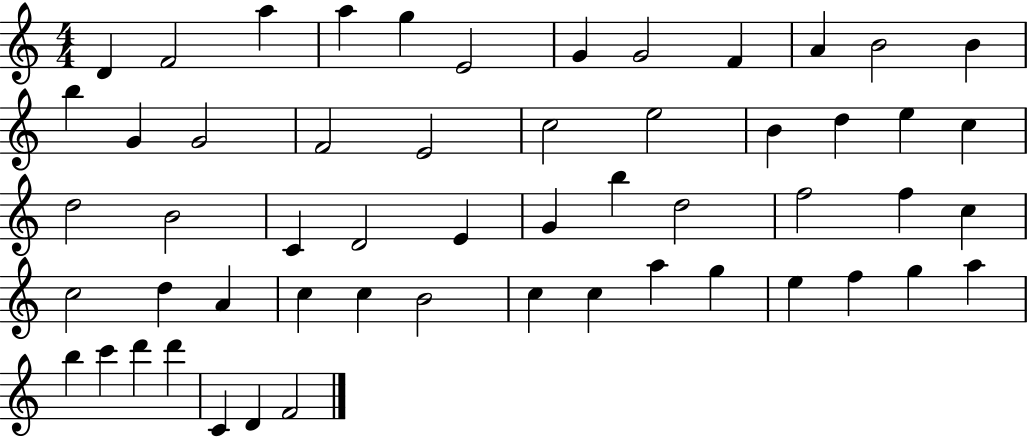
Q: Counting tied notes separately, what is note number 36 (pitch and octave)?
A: D5